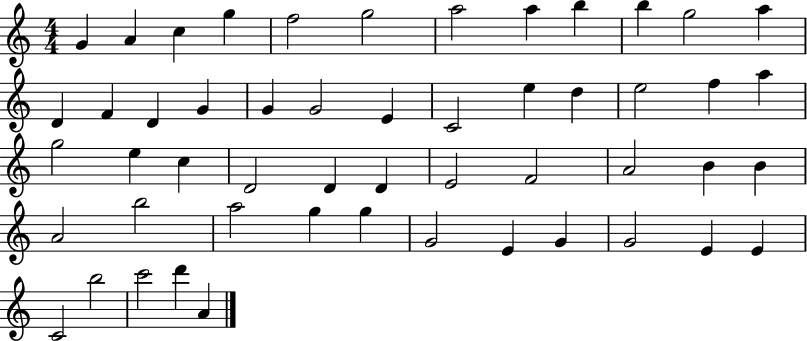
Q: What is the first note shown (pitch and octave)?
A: G4